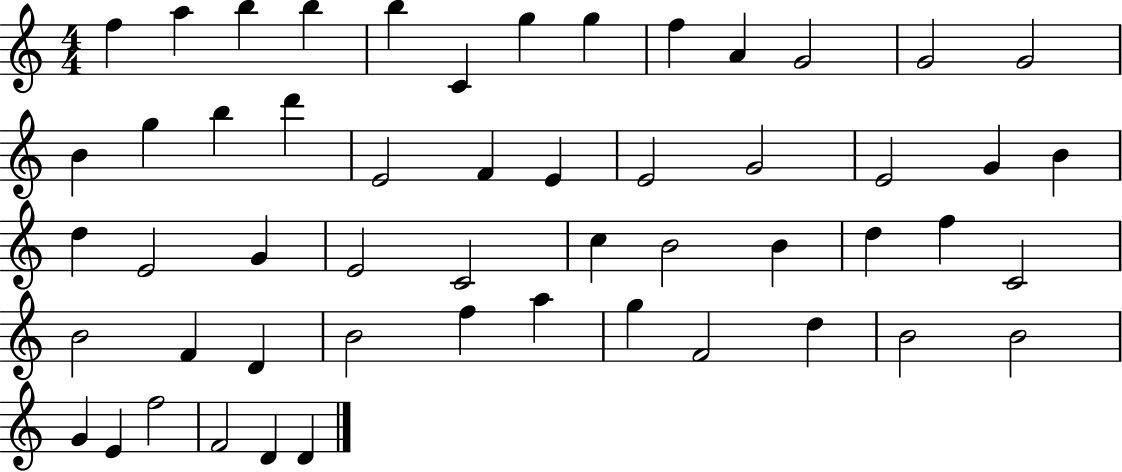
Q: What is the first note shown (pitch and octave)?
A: F5